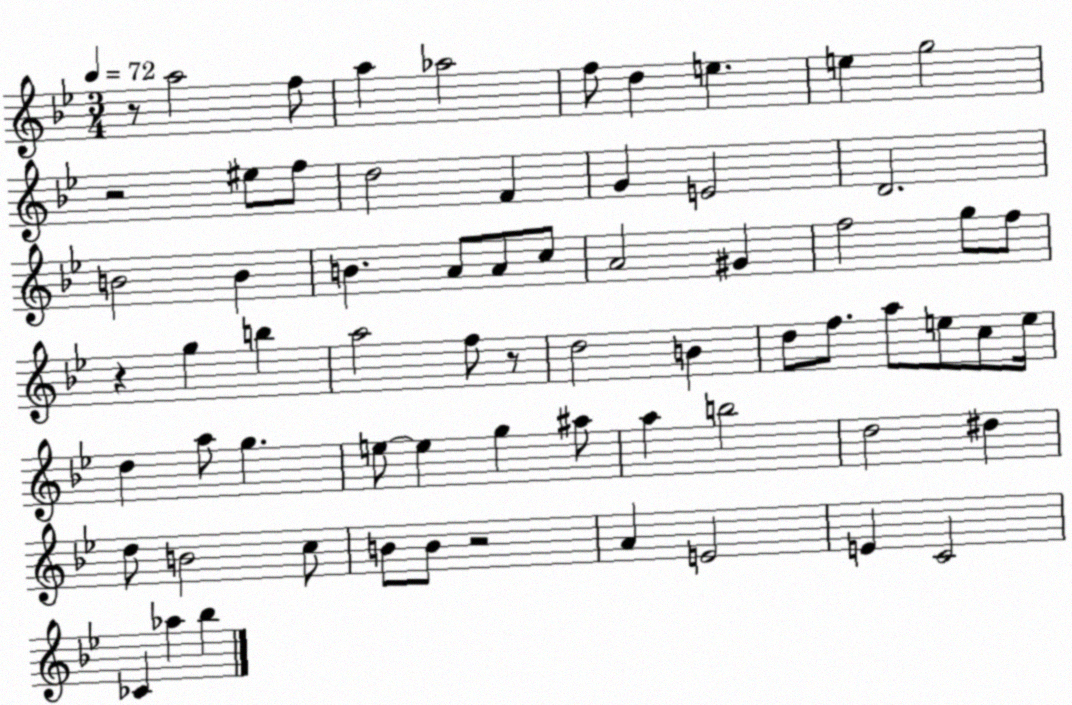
X:1
T:
M:3/4
L:1/8
Q:1/4=72
K:Bb
z a4 f | a2 _a4 | f d2 =e3 | =e2 g4 |
z4 ^e f | d4 F2 | G2 =E4 | D6 |
=B4 =B2 | =B3 A A c | A4 ^G2 | f4 g f |
z2 g2 =b2 | a4 f z | d4 =B2 | d f3/2 a =e c =e/2 |
d2 a g3 | =e- =e2 g2 ^a | a2 =b4 | d4 ^d2 |
d =B4 c | =B =B z4 | A2 =E4 | =E2 C4 |
_C2 _a2 b2 |]